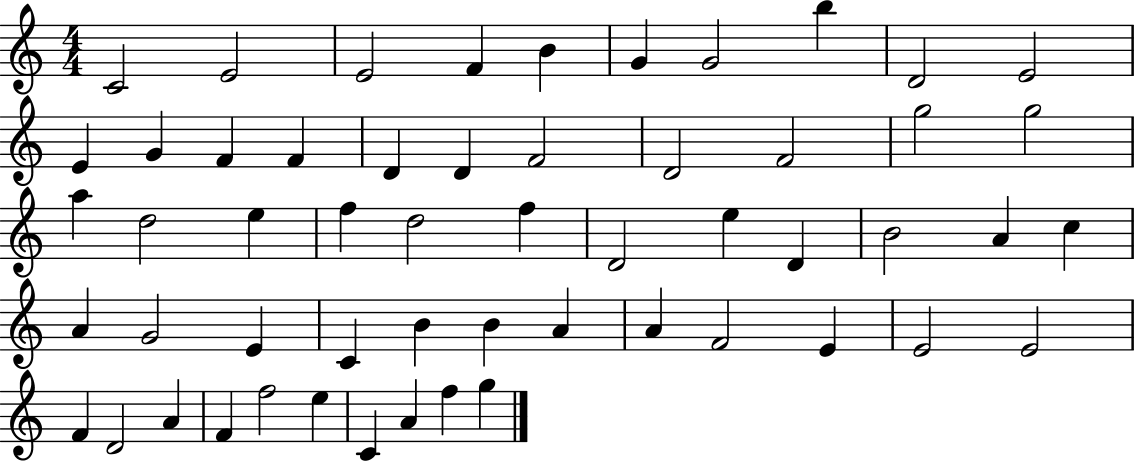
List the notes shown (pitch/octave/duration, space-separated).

C4/h E4/h E4/h F4/q B4/q G4/q G4/h B5/q D4/h E4/h E4/q G4/q F4/q F4/q D4/q D4/q F4/h D4/h F4/h G5/h G5/h A5/q D5/h E5/q F5/q D5/h F5/q D4/h E5/q D4/q B4/h A4/q C5/q A4/q G4/h E4/q C4/q B4/q B4/q A4/q A4/q F4/h E4/q E4/h E4/h F4/q D4/h A4/q F4/q F5/h E5/q C4/q A4/q F5/q G5/q